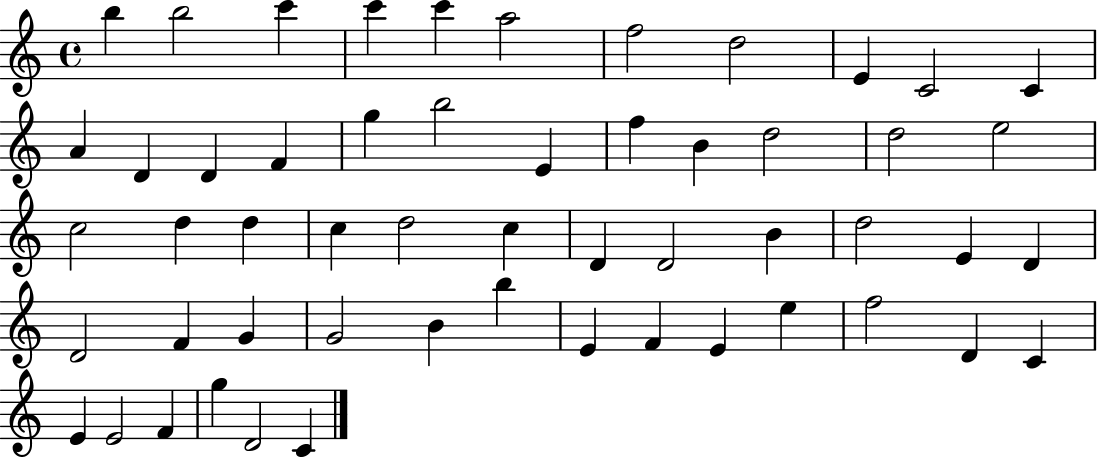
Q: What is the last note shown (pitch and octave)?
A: C4